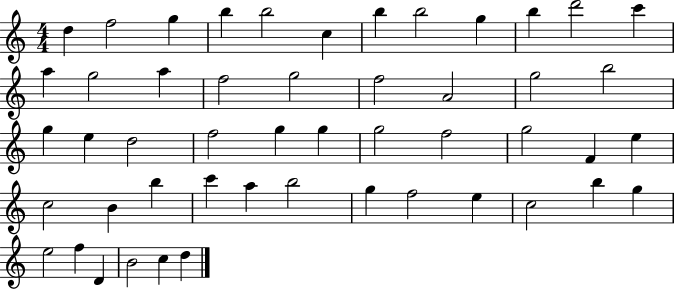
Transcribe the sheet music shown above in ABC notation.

X:1
T:
M:4/4
L:1/8
K:C
d2 f4 g2 | b2 b4 c2 | b2 b4 g2 | b2 d'4 c'2 |
a2 g4 a2 | f4 g4 | f4 A4 | g4 b4 |
g2 e2 d4 | f4 g2 g2 | g4 f4 | g4 F2 e2 |
c4 B2 b2 | c'2 a2 b4 | g2 f4 e2 | c4 b2 g2 |
e4 f2 D2 | B4 c2 d2 |]